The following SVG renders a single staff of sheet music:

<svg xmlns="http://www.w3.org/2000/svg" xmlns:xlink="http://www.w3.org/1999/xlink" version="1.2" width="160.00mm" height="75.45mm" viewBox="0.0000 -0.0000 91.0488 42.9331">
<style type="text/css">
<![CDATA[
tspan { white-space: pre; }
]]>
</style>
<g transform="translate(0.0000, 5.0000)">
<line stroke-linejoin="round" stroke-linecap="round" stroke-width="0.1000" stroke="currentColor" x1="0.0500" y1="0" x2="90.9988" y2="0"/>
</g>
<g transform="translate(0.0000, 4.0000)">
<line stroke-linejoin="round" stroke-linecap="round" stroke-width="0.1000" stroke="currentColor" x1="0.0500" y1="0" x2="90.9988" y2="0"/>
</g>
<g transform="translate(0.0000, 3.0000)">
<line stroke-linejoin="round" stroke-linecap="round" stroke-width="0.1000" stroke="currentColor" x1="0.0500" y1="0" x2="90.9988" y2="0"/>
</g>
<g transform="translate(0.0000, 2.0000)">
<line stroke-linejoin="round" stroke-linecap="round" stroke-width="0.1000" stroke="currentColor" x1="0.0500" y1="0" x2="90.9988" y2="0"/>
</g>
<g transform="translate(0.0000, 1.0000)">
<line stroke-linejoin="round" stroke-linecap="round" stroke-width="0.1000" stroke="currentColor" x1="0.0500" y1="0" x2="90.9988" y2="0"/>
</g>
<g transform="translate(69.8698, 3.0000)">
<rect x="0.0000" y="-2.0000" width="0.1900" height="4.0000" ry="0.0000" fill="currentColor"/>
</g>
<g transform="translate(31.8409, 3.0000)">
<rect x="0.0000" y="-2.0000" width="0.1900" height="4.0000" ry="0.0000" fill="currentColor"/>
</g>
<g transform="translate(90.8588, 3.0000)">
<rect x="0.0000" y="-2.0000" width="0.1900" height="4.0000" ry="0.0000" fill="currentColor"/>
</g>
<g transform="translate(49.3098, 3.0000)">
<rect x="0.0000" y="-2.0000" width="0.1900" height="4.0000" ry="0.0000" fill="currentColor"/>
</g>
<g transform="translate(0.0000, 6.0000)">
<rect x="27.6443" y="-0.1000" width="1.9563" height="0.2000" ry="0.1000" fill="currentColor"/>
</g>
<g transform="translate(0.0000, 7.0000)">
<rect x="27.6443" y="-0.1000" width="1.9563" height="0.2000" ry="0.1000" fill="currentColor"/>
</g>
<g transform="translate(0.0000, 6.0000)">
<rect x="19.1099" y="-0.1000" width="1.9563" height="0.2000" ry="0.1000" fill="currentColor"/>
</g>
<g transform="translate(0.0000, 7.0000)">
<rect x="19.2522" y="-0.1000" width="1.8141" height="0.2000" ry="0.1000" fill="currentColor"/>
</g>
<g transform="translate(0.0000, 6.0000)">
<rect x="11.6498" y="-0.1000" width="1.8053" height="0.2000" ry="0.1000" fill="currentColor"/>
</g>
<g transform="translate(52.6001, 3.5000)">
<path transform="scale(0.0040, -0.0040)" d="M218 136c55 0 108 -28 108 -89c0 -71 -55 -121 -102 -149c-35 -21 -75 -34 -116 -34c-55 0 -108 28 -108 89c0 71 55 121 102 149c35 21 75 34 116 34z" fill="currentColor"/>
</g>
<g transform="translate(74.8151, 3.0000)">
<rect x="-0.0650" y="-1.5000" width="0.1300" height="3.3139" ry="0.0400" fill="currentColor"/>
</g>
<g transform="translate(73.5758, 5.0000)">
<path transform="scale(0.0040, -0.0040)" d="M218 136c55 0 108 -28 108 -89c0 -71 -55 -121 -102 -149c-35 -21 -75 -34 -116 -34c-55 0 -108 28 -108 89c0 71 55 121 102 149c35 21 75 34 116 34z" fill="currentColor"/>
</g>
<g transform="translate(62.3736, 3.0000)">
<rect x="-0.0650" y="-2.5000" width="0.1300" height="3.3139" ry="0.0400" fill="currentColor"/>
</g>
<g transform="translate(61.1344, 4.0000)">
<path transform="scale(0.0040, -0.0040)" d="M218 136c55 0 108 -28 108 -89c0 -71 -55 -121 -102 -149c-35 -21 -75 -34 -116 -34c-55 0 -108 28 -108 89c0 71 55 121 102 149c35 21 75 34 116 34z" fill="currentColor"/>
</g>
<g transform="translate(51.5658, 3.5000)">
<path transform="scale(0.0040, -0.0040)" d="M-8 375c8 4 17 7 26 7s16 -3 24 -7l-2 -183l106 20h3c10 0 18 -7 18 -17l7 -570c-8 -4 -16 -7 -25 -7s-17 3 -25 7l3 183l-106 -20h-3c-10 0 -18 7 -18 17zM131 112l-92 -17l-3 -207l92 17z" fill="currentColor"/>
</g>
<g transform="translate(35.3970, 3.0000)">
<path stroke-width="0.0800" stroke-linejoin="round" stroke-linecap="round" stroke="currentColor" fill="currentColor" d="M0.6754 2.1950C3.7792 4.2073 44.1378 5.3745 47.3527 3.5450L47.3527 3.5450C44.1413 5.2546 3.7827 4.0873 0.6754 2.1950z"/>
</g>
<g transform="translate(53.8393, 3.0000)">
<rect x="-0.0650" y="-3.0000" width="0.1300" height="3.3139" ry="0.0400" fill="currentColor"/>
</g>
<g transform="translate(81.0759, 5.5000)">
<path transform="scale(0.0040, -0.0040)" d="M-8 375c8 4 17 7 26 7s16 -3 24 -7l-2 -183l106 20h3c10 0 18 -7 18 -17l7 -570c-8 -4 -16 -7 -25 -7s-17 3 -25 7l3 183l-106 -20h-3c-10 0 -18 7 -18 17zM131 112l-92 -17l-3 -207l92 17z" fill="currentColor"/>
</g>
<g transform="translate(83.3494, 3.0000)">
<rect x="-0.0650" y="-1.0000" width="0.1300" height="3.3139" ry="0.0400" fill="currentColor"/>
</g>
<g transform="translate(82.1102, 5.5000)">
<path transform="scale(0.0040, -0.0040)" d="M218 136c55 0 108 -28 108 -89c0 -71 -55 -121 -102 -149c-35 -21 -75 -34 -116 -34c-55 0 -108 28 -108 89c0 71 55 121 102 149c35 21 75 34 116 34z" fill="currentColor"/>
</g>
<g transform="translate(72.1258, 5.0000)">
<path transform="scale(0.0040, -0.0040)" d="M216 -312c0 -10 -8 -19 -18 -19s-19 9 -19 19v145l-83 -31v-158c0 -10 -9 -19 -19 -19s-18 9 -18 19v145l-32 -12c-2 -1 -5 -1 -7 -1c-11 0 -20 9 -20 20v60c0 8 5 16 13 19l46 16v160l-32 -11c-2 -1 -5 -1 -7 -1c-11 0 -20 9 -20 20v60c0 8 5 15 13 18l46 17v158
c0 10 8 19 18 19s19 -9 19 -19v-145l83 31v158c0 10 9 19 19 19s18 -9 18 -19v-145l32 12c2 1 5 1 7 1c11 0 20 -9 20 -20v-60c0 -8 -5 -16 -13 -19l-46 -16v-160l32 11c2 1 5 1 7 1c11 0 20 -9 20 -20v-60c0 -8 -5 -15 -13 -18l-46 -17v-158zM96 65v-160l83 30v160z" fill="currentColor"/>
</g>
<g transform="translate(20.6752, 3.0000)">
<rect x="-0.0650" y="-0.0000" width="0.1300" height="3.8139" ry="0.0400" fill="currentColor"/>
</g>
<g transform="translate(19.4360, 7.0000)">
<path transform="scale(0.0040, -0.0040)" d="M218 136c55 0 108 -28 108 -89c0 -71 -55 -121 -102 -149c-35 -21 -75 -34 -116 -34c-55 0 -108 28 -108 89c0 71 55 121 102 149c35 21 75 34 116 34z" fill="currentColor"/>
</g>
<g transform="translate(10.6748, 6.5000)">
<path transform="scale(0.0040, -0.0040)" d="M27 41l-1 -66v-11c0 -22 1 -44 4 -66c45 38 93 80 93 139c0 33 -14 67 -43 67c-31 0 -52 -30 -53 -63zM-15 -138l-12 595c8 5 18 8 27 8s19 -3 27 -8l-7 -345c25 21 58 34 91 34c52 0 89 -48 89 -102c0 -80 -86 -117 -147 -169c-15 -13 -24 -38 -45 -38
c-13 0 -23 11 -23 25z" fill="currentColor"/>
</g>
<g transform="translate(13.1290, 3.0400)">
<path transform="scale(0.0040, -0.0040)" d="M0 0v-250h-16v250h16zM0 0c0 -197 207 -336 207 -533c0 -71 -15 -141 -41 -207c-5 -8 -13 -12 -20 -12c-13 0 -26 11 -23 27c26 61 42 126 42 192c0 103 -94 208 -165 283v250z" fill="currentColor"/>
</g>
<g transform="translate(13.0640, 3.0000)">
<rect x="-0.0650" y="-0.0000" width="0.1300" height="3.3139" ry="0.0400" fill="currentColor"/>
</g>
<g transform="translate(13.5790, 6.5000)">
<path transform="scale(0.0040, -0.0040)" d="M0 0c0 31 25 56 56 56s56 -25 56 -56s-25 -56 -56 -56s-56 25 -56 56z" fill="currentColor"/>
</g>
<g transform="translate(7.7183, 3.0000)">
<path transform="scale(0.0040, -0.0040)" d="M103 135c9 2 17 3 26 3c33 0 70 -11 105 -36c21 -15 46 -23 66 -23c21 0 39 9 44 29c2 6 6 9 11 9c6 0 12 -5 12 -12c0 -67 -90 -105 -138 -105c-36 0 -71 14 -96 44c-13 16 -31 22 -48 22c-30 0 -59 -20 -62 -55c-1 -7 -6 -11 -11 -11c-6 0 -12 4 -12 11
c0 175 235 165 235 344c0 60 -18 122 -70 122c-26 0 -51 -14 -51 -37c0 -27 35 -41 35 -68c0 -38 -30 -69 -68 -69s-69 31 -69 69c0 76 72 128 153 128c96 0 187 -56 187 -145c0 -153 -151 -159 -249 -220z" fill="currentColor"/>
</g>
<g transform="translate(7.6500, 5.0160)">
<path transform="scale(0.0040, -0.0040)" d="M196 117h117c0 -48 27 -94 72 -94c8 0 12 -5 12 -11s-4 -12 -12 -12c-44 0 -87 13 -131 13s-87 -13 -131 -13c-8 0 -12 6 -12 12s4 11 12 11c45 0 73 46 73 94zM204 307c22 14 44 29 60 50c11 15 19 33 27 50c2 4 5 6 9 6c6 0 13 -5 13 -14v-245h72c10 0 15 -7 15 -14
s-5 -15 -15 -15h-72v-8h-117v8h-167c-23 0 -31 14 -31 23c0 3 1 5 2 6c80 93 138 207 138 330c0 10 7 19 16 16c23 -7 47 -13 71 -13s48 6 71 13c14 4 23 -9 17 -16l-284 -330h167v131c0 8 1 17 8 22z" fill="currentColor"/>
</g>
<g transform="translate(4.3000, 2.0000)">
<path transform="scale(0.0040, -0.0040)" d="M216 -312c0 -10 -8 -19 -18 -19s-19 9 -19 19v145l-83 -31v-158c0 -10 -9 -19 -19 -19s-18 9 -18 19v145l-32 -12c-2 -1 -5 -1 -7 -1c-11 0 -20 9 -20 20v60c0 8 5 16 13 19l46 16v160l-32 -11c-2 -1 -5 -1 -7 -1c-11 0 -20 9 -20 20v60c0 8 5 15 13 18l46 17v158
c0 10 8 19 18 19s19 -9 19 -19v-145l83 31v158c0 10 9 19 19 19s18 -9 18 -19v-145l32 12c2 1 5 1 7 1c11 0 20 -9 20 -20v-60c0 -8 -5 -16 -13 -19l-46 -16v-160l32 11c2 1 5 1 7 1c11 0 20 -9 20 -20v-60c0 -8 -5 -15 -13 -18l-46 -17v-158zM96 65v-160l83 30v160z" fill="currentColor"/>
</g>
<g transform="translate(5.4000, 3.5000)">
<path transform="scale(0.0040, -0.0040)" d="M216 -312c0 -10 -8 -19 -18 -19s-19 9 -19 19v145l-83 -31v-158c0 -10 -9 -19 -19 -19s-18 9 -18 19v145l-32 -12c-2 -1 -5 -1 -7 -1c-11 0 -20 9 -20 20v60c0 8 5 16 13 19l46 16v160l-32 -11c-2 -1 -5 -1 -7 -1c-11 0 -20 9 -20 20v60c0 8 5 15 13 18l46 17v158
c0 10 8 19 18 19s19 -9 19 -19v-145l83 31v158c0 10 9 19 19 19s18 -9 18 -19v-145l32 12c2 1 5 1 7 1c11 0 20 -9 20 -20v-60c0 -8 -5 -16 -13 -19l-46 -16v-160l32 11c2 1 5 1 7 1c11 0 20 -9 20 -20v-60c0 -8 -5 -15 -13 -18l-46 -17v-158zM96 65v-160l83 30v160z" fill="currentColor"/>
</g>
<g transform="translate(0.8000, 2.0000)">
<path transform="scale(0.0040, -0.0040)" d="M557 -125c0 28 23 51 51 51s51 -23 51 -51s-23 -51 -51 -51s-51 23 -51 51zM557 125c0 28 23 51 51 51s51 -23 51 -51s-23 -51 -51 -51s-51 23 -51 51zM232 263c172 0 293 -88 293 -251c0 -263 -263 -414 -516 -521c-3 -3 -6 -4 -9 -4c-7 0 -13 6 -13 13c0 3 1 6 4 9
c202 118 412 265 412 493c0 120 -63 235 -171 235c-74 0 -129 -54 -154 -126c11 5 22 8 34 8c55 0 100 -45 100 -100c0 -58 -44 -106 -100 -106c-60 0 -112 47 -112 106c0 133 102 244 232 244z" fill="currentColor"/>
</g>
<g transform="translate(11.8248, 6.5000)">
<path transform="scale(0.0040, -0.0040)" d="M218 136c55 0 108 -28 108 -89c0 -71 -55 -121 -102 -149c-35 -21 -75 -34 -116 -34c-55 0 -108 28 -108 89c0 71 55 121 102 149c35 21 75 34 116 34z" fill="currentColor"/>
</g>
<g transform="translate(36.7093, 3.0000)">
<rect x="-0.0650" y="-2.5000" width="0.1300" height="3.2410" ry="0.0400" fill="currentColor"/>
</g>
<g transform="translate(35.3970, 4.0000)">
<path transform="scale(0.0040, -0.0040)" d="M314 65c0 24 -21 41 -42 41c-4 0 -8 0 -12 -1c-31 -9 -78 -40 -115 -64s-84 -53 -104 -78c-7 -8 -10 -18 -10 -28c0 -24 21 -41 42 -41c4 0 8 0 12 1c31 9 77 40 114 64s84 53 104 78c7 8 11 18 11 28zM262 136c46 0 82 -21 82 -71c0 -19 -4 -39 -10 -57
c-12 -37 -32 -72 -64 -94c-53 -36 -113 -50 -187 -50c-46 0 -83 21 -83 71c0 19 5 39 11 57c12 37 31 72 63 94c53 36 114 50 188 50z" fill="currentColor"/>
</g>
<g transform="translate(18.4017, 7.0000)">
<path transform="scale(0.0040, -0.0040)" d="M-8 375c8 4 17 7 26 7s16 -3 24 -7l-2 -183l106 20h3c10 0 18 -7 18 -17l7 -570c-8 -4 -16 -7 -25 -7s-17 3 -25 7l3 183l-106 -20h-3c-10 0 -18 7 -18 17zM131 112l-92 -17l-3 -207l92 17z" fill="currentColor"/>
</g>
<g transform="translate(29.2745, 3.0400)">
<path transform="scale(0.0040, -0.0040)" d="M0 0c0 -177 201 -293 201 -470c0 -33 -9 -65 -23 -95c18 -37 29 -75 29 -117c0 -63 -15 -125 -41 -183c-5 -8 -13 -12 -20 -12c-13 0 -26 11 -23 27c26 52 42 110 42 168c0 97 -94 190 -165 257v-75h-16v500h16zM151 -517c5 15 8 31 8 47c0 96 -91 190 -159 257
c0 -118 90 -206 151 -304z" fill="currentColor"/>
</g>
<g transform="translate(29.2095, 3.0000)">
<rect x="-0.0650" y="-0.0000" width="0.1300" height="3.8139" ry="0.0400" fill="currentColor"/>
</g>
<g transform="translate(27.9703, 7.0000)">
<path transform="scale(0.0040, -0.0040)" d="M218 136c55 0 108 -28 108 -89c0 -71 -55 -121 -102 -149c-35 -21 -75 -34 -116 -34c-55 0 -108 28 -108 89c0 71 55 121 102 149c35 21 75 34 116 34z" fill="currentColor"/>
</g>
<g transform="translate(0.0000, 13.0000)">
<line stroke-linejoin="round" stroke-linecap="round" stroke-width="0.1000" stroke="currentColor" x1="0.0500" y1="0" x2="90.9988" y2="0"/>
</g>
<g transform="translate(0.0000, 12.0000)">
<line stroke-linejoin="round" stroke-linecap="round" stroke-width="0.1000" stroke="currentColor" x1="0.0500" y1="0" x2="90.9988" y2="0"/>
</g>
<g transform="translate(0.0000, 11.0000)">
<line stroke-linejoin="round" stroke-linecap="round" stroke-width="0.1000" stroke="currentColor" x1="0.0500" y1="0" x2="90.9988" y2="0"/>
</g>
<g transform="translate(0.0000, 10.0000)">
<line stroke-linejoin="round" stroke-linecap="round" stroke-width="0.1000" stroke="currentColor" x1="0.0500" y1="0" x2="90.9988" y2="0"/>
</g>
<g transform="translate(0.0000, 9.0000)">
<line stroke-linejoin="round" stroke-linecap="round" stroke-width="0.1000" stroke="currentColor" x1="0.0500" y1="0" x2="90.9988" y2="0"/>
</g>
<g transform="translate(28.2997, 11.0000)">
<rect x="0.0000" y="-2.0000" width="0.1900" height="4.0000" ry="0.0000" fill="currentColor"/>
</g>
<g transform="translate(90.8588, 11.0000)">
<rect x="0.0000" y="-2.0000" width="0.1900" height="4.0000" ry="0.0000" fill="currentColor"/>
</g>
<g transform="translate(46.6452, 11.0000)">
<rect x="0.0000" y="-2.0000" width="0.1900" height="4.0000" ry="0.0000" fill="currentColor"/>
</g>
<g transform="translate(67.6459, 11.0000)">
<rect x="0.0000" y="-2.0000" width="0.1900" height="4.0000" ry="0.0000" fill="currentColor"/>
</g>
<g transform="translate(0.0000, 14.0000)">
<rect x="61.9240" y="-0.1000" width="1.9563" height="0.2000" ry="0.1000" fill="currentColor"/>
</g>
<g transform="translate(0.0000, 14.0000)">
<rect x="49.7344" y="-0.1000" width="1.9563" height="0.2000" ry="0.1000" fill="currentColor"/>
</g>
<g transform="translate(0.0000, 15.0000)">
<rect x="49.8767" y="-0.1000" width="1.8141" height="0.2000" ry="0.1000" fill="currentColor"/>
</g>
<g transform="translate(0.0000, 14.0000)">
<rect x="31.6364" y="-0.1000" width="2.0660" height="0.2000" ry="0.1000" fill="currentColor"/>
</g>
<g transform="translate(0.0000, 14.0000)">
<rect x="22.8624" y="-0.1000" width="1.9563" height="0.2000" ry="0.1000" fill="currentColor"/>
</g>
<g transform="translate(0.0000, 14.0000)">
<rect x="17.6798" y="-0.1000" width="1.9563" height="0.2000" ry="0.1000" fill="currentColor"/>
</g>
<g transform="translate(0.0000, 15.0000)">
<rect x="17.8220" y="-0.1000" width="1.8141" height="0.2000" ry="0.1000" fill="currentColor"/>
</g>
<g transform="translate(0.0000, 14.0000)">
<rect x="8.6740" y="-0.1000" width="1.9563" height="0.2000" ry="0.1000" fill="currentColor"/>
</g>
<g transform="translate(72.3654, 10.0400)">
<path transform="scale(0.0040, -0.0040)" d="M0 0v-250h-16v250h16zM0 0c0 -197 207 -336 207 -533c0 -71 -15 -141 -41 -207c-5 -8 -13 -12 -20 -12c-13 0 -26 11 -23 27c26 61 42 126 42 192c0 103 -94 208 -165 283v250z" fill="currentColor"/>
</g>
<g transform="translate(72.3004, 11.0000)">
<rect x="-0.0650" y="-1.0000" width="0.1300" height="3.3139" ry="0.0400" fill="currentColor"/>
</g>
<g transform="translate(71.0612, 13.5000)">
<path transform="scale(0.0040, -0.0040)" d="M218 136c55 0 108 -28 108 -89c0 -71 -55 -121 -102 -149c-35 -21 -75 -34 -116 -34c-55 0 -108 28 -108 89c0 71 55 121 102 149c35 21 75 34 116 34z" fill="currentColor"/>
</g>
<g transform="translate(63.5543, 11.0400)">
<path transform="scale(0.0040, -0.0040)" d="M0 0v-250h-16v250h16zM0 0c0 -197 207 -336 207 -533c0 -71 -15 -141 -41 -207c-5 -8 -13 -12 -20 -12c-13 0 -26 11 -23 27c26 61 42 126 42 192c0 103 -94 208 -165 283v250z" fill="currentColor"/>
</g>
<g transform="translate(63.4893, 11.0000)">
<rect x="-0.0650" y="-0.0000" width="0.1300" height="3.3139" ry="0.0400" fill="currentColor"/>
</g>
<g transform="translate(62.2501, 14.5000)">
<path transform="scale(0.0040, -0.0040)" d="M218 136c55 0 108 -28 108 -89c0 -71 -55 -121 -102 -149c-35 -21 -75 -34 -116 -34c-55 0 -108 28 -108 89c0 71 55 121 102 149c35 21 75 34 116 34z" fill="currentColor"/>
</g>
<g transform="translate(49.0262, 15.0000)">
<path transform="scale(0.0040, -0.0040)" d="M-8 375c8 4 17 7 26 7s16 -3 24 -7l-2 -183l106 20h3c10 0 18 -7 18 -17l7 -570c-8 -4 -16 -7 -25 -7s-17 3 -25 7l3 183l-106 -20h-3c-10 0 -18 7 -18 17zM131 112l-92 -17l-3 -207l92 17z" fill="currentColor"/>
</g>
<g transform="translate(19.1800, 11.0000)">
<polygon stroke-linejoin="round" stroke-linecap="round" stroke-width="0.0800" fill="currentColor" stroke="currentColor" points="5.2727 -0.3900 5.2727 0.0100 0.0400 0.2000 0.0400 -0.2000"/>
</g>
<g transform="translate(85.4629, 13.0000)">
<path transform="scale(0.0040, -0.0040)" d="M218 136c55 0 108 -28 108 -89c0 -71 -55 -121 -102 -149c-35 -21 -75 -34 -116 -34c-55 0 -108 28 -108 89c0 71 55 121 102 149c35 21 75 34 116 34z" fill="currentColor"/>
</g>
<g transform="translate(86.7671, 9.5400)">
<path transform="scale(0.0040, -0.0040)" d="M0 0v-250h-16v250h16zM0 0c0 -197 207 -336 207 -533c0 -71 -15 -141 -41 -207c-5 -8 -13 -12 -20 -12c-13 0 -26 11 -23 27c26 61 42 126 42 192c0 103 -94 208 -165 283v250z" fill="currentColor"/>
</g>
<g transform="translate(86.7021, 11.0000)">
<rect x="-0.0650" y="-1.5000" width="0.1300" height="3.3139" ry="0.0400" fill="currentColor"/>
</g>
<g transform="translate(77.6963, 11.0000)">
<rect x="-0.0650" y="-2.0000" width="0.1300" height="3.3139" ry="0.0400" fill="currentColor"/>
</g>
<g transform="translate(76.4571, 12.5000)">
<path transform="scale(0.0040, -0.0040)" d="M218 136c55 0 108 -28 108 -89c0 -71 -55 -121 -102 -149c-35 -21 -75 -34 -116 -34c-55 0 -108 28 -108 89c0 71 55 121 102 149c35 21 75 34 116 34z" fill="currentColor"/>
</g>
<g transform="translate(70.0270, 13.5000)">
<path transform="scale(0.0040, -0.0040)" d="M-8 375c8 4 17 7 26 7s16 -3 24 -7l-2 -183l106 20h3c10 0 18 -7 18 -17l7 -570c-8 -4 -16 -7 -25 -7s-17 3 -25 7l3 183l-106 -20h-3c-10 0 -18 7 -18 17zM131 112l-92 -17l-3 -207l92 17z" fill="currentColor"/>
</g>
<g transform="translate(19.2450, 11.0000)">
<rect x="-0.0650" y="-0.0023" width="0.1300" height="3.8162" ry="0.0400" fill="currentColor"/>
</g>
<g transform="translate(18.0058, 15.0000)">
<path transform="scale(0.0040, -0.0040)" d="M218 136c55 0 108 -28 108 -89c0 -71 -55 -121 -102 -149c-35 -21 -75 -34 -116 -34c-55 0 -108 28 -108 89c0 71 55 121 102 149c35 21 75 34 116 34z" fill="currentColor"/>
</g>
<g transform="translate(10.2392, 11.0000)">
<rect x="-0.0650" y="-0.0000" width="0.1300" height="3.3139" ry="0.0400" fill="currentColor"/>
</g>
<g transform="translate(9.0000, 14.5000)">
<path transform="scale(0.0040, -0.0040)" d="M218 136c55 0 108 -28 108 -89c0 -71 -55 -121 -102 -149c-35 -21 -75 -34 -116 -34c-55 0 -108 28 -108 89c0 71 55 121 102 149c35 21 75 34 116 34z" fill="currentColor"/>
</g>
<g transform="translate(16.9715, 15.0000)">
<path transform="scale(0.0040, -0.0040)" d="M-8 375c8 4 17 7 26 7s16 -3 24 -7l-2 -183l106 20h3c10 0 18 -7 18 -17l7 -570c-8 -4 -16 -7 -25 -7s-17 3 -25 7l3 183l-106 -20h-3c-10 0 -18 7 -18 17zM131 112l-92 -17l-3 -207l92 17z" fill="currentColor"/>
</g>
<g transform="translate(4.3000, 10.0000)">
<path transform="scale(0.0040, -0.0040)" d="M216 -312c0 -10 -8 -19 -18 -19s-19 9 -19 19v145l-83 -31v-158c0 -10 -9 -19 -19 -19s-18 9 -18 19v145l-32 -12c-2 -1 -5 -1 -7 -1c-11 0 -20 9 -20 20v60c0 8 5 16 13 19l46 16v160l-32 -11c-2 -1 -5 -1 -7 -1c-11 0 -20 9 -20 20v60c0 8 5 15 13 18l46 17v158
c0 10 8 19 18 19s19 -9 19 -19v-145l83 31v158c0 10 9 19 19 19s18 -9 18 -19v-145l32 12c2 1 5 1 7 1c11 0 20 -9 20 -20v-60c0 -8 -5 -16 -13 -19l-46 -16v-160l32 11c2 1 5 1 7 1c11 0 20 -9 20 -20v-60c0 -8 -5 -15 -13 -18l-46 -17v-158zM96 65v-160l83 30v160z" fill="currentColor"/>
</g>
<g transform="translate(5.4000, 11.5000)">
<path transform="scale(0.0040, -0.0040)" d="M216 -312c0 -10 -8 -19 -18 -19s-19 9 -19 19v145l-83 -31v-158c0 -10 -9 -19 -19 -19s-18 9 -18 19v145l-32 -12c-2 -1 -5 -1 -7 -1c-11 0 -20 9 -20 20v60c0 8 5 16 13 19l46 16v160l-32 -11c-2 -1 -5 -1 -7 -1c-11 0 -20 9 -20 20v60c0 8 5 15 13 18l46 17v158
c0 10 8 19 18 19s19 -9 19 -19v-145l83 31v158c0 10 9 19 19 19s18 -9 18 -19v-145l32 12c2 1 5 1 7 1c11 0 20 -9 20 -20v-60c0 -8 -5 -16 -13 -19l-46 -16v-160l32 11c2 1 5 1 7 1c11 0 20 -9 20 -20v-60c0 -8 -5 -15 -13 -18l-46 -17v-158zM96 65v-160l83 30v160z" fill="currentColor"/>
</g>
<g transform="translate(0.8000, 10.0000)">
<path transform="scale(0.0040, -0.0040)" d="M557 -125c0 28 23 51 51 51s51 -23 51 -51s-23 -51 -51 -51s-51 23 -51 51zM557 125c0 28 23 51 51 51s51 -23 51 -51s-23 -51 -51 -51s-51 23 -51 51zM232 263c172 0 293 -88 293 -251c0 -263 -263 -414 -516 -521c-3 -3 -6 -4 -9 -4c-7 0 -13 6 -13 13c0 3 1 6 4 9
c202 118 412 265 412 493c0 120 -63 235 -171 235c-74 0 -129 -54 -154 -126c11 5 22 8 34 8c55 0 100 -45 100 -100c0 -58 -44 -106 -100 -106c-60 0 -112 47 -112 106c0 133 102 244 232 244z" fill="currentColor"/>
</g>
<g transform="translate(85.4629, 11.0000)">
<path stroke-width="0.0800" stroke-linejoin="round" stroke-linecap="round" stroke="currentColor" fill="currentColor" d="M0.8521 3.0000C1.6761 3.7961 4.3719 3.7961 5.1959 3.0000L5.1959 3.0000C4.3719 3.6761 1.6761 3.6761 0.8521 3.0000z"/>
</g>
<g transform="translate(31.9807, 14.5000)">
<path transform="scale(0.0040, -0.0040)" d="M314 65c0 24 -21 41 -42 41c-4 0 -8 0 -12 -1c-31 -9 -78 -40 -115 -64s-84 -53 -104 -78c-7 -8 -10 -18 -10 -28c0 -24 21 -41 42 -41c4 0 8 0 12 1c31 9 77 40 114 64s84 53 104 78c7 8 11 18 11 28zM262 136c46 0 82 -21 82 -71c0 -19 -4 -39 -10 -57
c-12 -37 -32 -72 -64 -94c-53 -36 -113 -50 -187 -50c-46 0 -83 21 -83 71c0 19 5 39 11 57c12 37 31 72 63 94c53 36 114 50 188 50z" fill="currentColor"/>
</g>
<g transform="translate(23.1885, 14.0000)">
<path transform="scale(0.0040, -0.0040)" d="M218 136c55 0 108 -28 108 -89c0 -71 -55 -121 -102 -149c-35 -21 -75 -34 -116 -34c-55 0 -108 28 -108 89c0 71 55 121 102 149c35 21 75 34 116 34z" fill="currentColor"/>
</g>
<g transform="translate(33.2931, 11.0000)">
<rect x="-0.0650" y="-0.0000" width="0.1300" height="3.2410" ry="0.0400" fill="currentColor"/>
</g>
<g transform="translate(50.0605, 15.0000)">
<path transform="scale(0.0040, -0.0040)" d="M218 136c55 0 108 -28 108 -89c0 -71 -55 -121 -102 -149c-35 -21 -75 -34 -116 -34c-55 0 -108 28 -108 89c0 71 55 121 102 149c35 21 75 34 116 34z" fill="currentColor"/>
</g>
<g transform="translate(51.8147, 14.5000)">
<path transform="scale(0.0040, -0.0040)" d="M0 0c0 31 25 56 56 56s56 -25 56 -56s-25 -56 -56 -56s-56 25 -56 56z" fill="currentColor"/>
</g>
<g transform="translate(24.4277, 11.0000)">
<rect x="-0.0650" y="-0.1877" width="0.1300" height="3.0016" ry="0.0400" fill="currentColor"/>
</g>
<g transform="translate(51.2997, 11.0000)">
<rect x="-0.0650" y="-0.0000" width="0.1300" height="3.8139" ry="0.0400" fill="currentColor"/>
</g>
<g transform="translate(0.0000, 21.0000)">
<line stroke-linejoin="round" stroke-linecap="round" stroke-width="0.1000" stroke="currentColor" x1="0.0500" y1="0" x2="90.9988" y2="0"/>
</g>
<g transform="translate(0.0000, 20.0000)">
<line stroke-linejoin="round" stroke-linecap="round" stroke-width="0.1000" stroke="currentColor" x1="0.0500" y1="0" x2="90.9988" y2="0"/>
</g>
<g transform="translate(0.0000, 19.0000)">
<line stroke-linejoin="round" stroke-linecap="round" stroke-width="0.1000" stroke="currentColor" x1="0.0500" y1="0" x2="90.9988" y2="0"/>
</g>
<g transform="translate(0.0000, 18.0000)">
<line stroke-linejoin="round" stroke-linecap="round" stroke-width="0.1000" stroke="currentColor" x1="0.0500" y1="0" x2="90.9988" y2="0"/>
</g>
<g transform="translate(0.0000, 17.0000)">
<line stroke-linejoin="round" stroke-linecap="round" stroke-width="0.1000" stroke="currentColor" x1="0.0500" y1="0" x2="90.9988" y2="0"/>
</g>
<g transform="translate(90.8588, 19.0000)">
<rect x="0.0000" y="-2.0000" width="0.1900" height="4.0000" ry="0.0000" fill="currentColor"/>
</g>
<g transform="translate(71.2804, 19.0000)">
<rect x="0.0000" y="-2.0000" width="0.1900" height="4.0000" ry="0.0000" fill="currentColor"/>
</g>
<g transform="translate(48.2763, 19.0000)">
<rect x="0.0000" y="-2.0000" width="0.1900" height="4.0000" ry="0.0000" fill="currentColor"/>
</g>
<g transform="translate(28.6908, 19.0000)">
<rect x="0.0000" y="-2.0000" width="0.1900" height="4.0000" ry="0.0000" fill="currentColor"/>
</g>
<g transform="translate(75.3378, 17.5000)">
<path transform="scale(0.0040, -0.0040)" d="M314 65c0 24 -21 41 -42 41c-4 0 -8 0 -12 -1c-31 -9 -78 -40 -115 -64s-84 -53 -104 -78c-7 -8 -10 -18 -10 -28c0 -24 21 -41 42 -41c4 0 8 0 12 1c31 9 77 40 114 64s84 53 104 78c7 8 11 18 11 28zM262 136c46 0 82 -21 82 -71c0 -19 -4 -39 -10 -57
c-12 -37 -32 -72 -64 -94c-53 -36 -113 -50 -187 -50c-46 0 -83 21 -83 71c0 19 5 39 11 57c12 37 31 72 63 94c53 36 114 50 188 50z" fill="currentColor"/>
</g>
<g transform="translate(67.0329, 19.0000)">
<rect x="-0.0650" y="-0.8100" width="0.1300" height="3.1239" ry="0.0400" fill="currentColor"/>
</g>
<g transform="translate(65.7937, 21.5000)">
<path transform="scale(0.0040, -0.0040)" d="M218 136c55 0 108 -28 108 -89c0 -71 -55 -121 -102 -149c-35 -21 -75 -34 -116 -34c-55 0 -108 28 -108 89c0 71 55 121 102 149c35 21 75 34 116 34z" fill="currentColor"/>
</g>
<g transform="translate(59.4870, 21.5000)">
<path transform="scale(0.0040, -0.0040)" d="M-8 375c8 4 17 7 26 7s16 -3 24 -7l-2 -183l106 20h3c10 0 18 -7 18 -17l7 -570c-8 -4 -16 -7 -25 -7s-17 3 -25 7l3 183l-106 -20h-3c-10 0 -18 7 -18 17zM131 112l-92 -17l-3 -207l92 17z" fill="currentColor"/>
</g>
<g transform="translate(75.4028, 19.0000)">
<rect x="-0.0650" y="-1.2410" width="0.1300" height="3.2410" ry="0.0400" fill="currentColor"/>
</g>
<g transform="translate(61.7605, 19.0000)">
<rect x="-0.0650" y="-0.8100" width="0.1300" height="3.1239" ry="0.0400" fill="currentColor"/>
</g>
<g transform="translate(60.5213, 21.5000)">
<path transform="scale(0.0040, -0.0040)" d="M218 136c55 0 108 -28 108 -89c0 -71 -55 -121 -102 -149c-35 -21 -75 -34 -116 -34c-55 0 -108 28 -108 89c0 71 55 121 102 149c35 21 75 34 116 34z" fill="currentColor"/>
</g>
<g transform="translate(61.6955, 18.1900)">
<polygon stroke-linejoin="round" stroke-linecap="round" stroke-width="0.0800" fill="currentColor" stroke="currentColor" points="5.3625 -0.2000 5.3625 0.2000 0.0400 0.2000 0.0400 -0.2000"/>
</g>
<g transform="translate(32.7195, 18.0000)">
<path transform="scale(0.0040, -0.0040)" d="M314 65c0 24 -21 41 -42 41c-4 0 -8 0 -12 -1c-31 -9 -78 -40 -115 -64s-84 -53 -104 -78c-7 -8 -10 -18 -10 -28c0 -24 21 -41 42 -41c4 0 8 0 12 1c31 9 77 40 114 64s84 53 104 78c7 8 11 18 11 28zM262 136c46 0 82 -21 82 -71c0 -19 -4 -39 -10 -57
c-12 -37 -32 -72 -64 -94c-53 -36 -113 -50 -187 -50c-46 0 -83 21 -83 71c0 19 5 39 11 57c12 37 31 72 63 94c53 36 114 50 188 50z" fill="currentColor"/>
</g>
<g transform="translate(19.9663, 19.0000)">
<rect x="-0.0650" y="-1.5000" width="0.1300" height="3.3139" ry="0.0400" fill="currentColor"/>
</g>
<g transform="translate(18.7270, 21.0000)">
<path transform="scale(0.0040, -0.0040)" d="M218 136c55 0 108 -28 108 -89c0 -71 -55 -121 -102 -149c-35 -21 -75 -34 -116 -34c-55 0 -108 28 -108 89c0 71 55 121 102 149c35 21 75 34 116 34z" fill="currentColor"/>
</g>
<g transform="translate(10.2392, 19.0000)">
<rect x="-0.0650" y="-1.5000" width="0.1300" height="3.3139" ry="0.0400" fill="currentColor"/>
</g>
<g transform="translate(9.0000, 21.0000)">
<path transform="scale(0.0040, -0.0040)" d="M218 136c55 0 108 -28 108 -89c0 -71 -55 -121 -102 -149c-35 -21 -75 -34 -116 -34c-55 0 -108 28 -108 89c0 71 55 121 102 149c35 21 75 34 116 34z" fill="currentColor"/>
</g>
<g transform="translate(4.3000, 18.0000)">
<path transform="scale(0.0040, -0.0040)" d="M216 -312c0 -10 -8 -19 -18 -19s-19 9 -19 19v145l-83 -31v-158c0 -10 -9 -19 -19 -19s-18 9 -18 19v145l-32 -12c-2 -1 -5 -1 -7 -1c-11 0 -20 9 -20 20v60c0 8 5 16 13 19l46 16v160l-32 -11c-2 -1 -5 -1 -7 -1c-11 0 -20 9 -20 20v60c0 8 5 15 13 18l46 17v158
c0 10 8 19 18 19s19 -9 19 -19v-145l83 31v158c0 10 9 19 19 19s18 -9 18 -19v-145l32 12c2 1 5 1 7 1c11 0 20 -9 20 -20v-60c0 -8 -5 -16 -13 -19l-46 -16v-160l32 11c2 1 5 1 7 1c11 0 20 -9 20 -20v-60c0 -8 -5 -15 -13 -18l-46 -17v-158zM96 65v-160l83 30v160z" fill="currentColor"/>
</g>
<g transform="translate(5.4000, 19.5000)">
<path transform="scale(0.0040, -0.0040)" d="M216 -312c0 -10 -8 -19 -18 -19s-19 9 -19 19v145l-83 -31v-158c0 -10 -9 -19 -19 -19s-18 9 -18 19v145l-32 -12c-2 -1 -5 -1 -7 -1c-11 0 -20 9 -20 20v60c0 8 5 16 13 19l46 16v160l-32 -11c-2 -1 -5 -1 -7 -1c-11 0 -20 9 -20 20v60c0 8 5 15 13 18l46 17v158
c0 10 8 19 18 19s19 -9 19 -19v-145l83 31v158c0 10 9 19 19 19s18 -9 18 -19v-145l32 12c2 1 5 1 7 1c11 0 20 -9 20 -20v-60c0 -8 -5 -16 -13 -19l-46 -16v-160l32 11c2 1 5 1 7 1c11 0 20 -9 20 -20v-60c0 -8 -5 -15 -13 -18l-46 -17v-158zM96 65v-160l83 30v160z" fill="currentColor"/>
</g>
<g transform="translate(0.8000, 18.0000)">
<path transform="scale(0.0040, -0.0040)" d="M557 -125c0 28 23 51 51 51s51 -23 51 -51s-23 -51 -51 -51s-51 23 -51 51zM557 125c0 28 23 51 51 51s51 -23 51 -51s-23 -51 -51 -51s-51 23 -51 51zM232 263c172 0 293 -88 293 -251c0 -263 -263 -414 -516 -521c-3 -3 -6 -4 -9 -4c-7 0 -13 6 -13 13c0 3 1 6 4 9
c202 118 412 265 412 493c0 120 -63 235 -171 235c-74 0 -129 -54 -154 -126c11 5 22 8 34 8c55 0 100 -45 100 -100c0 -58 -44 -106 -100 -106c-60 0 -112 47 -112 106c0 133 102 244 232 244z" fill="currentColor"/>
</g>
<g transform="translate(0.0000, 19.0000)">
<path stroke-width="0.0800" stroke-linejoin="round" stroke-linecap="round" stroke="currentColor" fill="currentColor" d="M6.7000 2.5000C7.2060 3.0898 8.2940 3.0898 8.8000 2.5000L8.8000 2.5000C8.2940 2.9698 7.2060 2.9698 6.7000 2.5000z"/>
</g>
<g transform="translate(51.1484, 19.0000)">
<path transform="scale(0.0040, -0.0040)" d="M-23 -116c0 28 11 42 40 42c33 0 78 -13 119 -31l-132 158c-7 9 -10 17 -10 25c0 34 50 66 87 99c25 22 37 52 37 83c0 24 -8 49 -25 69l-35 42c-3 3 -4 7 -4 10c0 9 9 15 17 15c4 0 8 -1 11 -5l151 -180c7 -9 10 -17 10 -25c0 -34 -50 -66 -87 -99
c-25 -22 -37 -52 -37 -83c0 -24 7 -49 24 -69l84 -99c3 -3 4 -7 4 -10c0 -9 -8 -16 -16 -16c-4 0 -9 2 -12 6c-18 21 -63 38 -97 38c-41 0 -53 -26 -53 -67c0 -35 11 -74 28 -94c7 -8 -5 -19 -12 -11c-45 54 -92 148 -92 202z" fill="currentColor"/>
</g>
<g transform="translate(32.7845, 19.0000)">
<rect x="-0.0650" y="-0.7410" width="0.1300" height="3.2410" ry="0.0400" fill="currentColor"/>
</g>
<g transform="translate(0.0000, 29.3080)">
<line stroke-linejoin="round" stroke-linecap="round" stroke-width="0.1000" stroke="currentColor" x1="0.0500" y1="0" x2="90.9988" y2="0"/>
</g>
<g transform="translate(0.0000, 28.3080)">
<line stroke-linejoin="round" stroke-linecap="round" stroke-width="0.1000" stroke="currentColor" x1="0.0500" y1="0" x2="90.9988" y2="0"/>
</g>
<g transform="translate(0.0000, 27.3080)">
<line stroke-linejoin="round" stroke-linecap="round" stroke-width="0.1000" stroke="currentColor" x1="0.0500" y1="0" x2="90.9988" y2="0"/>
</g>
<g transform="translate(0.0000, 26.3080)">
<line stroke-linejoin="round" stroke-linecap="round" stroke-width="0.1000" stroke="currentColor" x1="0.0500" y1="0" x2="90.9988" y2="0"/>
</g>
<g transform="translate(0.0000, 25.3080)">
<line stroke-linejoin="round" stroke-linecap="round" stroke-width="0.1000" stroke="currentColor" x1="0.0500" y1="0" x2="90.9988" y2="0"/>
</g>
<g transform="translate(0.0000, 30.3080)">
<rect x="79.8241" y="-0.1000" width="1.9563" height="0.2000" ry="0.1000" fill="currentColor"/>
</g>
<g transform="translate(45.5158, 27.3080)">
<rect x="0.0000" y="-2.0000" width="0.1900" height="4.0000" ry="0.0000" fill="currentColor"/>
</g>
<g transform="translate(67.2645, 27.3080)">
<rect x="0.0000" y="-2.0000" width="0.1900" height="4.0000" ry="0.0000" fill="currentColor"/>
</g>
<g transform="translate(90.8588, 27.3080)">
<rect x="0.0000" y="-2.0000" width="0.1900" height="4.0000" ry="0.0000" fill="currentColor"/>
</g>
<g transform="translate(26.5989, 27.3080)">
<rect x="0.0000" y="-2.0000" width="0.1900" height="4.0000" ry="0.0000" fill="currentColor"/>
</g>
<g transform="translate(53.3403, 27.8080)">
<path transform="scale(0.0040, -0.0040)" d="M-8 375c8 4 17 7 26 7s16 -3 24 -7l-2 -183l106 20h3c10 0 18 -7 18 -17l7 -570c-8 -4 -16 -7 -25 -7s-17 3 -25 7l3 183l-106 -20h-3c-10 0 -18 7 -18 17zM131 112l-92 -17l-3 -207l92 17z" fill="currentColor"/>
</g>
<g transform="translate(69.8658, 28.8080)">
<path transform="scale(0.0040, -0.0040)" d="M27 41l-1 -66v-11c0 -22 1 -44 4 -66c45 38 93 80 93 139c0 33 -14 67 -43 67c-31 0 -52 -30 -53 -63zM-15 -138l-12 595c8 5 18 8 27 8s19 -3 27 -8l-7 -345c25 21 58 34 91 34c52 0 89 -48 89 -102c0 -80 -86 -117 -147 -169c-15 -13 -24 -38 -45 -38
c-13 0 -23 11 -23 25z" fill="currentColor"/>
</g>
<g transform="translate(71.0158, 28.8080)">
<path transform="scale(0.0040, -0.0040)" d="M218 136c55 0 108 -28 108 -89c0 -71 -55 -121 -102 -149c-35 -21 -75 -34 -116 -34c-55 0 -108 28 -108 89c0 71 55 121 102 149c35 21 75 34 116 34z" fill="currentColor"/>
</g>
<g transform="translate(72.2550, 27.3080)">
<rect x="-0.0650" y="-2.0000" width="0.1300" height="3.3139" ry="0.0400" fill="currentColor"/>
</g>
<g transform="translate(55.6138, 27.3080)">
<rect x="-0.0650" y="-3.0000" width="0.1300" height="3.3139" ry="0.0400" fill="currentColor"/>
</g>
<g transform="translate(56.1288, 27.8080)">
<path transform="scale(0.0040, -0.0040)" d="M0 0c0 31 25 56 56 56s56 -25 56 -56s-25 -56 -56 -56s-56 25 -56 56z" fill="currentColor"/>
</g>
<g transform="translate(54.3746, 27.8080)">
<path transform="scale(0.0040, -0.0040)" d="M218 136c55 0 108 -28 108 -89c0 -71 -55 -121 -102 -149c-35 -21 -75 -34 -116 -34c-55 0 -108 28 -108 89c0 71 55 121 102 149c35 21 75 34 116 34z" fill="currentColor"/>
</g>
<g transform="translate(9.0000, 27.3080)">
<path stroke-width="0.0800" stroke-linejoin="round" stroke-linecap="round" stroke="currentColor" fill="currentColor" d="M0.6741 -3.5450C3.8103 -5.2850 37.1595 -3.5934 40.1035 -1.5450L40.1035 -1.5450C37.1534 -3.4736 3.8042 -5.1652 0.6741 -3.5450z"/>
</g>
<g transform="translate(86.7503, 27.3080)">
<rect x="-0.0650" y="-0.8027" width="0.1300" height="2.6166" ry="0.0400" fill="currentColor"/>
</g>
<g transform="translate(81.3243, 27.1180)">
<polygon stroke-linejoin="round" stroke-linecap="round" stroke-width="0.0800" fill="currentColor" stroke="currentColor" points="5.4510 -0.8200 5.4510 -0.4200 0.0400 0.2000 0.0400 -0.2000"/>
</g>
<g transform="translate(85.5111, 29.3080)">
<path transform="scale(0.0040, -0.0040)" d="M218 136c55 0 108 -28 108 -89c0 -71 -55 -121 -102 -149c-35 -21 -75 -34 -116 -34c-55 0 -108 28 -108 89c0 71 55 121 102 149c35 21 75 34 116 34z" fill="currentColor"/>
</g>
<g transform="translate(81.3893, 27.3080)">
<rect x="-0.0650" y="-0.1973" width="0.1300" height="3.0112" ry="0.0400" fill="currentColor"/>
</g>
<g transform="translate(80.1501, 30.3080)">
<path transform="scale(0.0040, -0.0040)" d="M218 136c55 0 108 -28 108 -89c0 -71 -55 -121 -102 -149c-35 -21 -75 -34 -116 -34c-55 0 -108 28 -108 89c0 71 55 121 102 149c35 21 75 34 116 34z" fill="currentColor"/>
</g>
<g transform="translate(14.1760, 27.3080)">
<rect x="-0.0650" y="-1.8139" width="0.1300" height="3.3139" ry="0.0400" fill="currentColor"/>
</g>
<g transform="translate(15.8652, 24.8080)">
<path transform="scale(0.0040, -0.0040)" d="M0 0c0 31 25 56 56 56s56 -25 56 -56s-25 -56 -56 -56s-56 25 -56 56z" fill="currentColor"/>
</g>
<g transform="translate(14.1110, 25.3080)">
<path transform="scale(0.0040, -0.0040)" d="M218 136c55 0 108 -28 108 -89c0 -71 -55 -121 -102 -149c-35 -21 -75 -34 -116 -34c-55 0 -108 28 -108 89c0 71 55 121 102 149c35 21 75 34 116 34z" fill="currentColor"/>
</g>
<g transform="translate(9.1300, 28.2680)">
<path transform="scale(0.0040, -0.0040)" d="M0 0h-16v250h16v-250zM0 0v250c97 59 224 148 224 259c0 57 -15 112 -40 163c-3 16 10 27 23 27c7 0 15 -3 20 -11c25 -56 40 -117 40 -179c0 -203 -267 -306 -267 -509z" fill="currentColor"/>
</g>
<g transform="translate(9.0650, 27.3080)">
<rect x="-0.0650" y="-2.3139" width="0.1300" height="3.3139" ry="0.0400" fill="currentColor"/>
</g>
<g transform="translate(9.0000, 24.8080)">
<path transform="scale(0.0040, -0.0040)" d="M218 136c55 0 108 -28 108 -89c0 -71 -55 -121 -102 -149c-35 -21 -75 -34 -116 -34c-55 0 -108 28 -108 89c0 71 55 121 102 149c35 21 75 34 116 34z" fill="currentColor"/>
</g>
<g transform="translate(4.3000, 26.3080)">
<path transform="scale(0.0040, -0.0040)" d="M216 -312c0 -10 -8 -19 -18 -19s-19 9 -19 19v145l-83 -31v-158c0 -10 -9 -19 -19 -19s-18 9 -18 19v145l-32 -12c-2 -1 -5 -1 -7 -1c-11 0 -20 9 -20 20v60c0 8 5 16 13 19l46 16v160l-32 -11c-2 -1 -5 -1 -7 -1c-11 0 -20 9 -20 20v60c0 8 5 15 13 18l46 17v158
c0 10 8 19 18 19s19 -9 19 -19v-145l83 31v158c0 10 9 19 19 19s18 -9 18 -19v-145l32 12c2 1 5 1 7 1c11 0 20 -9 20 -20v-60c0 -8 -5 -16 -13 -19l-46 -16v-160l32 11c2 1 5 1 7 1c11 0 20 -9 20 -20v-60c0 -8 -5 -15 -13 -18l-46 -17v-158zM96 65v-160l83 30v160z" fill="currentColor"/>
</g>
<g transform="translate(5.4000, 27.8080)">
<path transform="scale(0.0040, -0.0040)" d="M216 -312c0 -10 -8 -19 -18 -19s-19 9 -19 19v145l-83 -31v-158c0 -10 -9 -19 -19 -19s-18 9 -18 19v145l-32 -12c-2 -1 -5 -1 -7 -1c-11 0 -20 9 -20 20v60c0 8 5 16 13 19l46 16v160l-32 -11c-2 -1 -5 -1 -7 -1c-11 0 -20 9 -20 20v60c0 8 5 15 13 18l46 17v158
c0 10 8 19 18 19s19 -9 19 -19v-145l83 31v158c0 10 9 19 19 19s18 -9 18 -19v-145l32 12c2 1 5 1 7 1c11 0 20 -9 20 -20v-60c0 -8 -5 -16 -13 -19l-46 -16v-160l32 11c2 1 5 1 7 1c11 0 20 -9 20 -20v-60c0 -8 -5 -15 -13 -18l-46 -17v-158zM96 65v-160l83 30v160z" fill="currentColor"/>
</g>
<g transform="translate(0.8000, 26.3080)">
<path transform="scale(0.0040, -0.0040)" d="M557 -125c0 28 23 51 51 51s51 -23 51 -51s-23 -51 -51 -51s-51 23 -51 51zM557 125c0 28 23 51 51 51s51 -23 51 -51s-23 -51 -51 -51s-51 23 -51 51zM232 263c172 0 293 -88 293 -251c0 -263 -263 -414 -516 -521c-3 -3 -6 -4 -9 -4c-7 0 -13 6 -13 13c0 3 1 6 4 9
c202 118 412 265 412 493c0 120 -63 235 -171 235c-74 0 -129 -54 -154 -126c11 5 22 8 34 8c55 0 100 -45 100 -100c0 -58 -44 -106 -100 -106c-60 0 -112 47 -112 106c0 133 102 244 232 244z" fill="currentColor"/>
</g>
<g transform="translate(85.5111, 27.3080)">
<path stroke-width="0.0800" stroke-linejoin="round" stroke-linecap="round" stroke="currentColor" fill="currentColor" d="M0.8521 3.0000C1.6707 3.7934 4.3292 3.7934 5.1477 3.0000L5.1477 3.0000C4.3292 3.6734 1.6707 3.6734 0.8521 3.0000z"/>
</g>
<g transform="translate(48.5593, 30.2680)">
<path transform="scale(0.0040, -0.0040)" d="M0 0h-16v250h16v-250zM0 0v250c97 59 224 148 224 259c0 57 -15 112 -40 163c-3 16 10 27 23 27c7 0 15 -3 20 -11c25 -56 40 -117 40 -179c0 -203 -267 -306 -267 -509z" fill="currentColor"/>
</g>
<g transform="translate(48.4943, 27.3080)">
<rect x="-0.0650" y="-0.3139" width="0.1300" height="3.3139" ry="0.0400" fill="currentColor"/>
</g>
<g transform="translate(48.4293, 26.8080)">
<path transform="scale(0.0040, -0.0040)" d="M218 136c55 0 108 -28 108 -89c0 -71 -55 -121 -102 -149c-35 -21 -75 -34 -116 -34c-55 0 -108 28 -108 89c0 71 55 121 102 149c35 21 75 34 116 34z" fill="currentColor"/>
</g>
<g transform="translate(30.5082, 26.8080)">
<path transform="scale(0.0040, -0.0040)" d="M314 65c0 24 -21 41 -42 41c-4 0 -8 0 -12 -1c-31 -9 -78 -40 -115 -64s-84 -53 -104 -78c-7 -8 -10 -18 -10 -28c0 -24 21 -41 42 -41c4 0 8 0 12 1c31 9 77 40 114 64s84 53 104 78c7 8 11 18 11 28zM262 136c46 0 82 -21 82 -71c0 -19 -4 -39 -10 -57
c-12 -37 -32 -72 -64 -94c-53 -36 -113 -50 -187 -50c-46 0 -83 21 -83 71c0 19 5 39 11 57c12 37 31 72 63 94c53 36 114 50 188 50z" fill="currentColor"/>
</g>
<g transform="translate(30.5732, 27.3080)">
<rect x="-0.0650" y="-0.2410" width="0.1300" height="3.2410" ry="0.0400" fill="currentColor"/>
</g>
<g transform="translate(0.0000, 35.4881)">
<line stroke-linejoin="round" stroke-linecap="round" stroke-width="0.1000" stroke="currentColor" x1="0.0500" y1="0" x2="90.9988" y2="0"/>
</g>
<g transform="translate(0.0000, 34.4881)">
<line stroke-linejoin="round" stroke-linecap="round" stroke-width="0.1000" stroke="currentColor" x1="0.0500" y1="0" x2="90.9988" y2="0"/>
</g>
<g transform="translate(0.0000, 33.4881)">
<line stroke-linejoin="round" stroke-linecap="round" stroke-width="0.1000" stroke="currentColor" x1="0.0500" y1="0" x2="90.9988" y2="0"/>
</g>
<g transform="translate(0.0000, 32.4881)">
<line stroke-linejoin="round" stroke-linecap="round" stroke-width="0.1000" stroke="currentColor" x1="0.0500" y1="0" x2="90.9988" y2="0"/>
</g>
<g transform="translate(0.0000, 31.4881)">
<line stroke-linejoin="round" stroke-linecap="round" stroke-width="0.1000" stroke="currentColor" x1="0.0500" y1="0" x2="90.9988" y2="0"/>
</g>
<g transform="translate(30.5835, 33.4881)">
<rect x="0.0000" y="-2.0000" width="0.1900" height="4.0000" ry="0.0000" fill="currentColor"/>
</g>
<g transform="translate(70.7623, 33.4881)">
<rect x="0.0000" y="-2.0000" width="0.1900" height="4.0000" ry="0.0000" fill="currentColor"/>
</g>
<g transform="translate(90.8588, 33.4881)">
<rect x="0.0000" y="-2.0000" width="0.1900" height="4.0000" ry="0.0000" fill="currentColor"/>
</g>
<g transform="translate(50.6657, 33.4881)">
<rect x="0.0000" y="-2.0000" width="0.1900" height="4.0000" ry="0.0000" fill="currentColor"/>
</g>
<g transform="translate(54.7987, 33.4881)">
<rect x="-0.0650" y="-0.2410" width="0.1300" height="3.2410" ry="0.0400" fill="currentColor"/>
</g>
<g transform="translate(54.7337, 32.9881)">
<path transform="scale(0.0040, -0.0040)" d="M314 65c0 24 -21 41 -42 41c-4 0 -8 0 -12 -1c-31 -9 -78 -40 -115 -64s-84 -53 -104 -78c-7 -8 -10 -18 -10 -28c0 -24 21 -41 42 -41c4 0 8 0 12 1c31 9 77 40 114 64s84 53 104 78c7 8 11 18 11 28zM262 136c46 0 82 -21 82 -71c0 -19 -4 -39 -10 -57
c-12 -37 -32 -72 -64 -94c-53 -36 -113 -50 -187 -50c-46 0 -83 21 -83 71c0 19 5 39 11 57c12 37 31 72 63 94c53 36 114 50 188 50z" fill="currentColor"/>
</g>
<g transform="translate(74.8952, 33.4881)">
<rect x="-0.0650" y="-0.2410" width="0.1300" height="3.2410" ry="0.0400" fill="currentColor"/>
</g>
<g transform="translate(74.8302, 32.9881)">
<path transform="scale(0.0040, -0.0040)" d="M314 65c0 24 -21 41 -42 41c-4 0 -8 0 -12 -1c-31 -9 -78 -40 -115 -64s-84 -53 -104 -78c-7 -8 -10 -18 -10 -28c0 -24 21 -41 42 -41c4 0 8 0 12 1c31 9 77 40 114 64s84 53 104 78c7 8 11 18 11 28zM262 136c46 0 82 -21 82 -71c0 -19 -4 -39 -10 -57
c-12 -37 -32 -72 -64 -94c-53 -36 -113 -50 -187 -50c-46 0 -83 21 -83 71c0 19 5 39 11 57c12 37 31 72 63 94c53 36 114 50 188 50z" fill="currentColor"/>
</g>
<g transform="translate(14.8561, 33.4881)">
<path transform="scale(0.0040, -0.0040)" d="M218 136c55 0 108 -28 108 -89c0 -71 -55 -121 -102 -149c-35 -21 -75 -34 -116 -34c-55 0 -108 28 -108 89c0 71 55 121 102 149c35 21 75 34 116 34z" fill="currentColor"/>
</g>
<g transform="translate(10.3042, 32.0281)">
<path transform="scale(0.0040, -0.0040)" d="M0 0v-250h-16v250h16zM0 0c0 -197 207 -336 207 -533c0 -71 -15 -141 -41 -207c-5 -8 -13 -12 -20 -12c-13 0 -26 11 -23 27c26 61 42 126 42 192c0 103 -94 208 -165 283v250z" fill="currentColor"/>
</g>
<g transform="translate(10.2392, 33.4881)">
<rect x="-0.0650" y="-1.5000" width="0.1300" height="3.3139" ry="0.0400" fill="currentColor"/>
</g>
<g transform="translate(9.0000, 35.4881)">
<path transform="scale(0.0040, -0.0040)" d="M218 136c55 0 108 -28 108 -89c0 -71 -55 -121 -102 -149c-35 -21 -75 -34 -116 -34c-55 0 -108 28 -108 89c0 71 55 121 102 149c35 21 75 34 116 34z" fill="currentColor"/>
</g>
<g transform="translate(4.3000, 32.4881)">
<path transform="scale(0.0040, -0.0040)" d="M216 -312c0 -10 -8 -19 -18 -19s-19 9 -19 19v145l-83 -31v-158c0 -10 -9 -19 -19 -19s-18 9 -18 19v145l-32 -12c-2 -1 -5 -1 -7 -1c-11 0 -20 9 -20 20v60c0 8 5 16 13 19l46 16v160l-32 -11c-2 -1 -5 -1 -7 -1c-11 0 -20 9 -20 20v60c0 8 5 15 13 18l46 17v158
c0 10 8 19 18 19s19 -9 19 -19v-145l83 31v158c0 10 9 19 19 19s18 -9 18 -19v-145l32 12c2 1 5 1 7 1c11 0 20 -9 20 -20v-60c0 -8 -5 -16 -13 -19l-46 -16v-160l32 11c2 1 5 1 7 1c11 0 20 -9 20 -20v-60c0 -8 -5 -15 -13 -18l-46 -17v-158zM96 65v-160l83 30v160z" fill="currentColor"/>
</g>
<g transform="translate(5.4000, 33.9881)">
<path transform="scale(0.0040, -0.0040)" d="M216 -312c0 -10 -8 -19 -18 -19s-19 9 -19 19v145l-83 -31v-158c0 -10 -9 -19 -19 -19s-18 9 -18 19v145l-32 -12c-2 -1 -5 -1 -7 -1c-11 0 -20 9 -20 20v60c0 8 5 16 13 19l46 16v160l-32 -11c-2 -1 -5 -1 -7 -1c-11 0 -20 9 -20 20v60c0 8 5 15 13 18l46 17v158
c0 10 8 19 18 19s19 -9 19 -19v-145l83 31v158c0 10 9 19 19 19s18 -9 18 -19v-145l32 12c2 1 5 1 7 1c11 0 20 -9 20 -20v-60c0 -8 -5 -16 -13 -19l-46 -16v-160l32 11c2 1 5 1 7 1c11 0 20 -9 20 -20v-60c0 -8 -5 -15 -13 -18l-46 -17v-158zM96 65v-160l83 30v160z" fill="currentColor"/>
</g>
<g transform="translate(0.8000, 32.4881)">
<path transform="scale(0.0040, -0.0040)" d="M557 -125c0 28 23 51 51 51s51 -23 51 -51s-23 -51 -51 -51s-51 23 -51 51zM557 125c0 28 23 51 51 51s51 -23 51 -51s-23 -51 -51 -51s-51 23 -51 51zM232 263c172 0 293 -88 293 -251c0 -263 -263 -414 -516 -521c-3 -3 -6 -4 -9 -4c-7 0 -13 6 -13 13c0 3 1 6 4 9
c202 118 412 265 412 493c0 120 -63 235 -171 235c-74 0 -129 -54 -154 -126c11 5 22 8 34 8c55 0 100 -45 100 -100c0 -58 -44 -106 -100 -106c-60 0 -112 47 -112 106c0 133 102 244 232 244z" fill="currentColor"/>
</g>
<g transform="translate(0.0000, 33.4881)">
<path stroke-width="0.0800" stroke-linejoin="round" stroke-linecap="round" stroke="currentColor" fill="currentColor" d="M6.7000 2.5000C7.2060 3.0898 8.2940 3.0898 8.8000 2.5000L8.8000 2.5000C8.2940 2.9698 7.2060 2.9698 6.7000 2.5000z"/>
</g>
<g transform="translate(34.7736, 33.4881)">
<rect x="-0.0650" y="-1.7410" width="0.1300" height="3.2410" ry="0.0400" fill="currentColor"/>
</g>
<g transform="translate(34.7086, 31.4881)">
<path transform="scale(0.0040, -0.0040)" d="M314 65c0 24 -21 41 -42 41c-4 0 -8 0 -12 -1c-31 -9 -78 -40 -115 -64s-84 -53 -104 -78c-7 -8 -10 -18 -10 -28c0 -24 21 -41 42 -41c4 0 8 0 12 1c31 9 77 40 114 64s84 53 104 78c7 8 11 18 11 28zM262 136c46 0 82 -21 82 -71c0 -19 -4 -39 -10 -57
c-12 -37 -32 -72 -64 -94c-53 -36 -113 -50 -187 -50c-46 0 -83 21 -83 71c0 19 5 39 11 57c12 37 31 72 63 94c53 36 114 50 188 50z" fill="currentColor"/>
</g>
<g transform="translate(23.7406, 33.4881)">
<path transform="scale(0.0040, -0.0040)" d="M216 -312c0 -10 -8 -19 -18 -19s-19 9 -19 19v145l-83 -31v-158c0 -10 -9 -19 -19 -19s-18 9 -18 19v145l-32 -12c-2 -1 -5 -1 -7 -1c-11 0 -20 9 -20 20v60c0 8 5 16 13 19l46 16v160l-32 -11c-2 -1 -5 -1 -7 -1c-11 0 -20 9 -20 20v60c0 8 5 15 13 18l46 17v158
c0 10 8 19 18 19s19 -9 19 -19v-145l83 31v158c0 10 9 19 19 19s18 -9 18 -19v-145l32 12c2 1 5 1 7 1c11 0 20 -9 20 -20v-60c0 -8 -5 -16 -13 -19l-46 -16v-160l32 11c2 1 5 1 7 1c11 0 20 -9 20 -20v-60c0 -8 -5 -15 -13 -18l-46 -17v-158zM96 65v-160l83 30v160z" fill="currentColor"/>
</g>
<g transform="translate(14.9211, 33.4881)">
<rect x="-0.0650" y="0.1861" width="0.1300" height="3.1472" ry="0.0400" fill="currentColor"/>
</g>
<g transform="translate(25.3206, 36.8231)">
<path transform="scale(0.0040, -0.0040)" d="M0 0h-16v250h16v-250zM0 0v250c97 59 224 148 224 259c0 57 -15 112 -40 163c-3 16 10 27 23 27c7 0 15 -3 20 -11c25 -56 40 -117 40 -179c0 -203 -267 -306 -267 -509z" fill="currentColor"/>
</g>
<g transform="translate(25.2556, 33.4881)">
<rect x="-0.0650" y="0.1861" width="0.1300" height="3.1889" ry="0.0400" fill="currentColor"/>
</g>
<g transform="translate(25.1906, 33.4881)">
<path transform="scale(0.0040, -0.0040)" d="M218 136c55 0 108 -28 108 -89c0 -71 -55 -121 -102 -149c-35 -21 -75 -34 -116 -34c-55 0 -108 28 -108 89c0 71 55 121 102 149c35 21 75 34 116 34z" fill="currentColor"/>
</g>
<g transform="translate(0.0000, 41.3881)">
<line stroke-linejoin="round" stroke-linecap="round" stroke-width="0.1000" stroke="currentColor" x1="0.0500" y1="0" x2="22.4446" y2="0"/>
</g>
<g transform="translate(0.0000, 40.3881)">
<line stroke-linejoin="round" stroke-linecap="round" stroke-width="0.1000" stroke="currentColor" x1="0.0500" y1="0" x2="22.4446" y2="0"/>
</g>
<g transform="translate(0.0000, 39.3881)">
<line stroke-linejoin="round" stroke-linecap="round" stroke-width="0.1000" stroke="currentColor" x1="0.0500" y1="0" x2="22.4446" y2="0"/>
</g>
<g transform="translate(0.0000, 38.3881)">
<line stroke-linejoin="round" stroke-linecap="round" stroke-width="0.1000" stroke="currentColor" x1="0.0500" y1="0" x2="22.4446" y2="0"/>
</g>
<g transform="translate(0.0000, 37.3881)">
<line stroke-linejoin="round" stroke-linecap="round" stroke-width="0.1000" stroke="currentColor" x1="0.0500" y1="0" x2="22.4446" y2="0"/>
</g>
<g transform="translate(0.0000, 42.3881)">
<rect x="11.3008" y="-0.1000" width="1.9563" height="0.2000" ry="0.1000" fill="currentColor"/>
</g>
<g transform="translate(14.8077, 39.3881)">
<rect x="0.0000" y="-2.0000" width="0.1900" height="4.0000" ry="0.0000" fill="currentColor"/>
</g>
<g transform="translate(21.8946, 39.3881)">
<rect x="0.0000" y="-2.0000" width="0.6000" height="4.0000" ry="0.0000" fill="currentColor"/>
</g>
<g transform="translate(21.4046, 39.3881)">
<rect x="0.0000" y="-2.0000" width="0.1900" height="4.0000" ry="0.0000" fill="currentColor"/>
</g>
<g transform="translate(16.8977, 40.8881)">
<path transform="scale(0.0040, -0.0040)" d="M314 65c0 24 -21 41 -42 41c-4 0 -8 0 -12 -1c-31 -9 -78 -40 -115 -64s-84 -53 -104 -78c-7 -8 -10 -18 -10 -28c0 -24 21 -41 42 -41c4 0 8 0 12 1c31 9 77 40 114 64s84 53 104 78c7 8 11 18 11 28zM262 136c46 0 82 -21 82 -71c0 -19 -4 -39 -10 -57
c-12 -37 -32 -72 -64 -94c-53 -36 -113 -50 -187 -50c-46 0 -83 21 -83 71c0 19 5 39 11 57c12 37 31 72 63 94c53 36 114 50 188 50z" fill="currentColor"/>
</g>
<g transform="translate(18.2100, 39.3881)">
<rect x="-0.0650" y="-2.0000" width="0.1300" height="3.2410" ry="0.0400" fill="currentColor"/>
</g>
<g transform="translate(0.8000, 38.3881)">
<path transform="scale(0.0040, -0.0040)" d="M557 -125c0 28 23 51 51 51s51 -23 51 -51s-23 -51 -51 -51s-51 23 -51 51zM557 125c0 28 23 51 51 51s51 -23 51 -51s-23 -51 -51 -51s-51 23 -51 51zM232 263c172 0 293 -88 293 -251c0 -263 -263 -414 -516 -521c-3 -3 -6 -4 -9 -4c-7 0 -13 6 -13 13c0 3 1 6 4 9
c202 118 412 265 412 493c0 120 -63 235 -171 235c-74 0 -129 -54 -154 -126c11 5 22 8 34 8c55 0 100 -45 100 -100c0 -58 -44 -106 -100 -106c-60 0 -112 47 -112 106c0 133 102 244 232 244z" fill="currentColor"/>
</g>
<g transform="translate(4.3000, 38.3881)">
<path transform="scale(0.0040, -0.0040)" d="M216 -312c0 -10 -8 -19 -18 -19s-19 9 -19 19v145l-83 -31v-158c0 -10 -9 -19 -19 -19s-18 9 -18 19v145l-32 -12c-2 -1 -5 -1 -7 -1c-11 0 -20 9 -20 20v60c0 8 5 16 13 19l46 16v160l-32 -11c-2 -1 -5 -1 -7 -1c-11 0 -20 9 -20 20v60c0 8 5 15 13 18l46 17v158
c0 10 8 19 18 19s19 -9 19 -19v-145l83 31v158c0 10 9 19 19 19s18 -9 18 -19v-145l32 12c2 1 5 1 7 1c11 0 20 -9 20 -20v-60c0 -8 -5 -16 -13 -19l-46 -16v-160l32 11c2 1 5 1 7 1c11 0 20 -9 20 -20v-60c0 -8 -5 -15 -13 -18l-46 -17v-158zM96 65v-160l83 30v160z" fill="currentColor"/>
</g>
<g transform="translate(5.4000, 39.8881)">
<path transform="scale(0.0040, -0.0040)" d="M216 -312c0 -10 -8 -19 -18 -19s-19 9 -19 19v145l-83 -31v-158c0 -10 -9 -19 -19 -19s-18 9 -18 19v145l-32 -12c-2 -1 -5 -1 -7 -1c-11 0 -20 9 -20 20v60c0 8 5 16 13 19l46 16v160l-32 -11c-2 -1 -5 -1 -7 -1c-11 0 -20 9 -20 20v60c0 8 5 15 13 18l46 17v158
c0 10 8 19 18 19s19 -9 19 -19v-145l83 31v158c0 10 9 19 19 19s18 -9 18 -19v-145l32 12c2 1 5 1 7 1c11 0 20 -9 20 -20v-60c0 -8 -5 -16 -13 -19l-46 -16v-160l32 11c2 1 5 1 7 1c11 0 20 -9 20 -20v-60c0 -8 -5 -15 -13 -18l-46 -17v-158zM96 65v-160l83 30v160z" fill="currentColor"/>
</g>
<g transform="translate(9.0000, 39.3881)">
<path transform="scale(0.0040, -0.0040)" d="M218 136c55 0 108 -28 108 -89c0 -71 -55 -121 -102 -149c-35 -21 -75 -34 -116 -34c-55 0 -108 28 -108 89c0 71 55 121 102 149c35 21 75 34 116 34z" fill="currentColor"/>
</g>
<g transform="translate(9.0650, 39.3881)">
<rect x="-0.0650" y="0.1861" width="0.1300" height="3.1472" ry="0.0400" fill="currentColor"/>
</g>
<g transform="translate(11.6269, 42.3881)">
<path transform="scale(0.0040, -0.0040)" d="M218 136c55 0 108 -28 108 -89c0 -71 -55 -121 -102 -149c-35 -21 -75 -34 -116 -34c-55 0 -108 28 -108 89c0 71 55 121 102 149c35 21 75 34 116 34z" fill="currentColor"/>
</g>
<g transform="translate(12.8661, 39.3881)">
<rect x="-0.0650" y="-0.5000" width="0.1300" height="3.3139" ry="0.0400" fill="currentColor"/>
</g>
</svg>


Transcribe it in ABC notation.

X:1
T:
M:2/4
L:1/8
K:D clef=bass
_D,,3/2 =C,,2 =C,,/2 | (B,,4 | =C,2 B,,2 | ^G,,2 =F,,2) |
D,,2 =C,, E,, | D,,4 | =C,,3 D,, | =F,, A,,2 G,,- |
G,,2 G,,2 | F,4 | z2 =F,, =F,, | G,4 |
(B, A,3 | E,4 | E,) =C,3 | _A,,2 E,, G,,- |
G,, D,2 ^D, | A,4 | E,4 | E,4 |
D,2 E,,2 | A,,4 |]